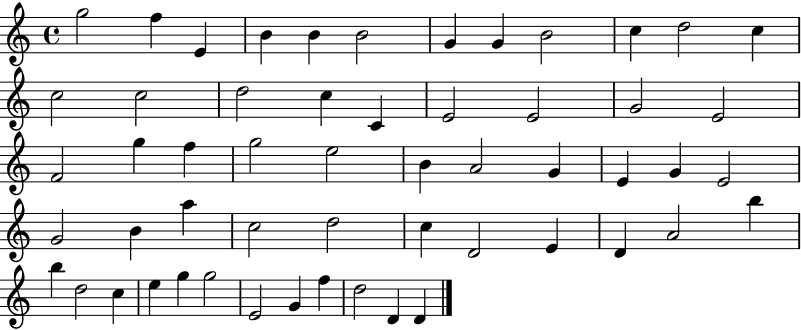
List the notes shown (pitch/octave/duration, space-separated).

G5/h F5/q E4/q B4/q B4/q B4/h G4/q G4/q B4/h C5/q D5/h C5/q C5/h C5/h D5/h C5/q C4/q E4/h E4/h G4/h E4/h F4/h G5/q F5/q G5/h E5/h B4/q A4/h G4/q E4/q G4/q E4/h G4/h B4/q A5/q C5/h D5/h C5/q D4/h E4/q D4/q A4/h B5/q B5/q D5/h C5/q E5/q G5/q G5/h E4/h G4/q F5/q D5/h D4/q D4/q